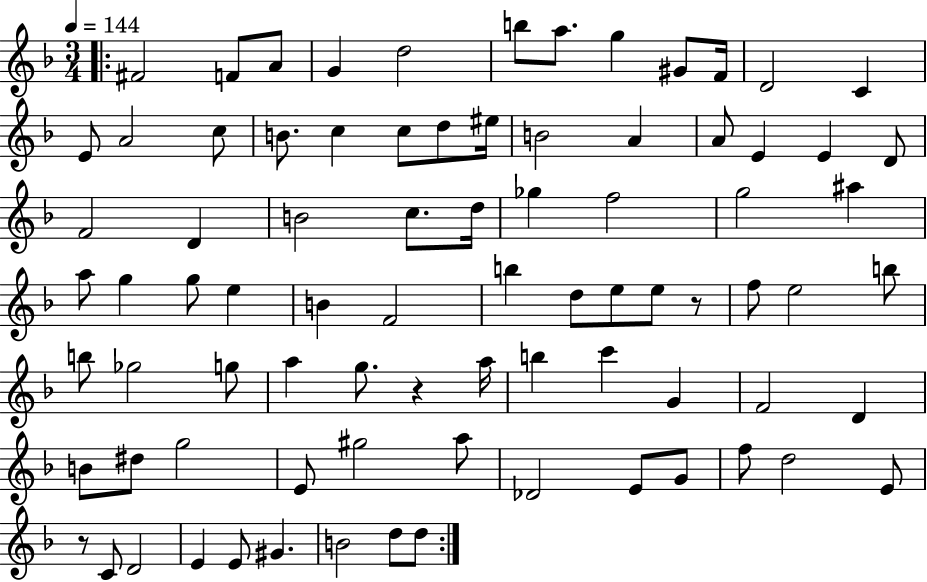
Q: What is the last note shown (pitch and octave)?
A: D5